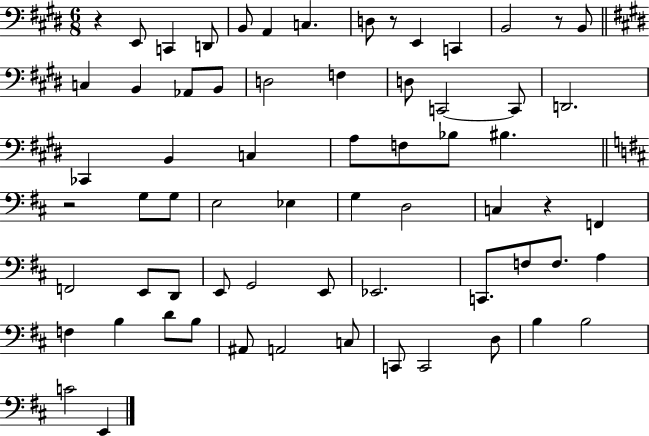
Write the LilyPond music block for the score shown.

{
  \clef bass
  \numericTimeSignature
  \time 6/8
  \key e \major
  r4 e,8 c,4 d,8 | b,8 a,4 c4. | d8 r8 e,4 c,4 | b,2 r8 b,8 | \break \bar "||" \break \key e \major c4 b,4 aes,8 b,8 | d2 f4 | d8 c,2~ c,8 | d,2. | \break ces,4 b,4 c4 | a8 f8 bes8 bis4. | \bar "||" \break \key d \major r2 g8 g8 | e2 ees4 | g4 d2 | c4 r4 f,4 | \break f,2 e,8 d,8 | e,8 g,2 e,8 | ees,2. | c,8. f8 f8. a4 | \break f4 b4 d'8 b8 | ais,8 a,2 c8 | c,8 c,2 d8 | b4 b2 | \break c'2 e,4 | \bar "|."
}